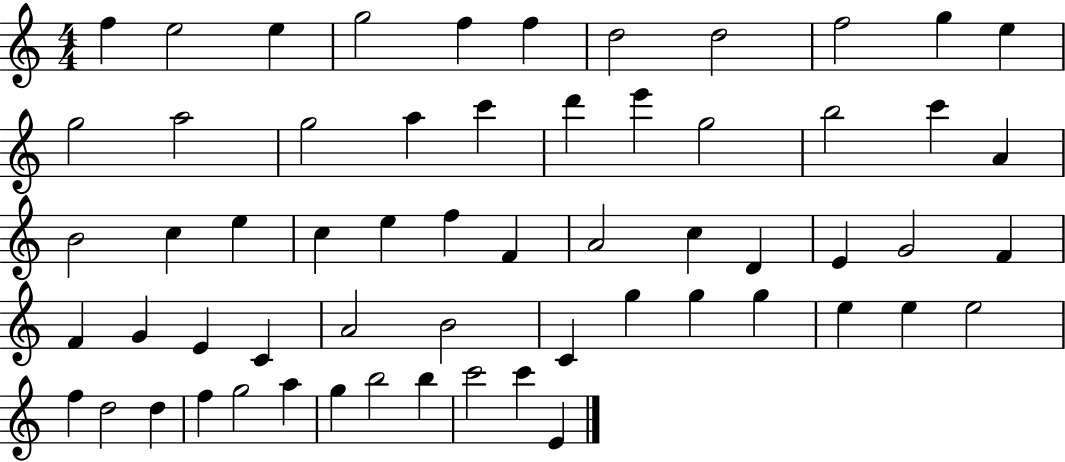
{
  \clef treble
  \numericTimeSignature
  \time 4/4
  \key c \major
  f''4 e''2 e''4 | g''2 f''4 f''4 | d''2 d''2 | f''2 g''4 e''4 | \break g''2 a''2 | g''2 a''4 c'''4 | d'''4 e'''4 g''2 | b''2 c'''4 a'4 | \break b'2 c''4 e''4 | c''4 e''4 f''4 f'4 | a'2 c''4 d'4 | e'4 g'2 f'4 | \break f'4 g'4 e'4 c'4 | a'2 b'2 | c'4 g''4 g''4 g''4 | e''4 e''4 e''2 | \break f''4 d''2 d''4 | f''4 g''2 a''4 | g''4 b''2 b''4 | c'''2 c'''4 e'4 | \break \bar "|."
}